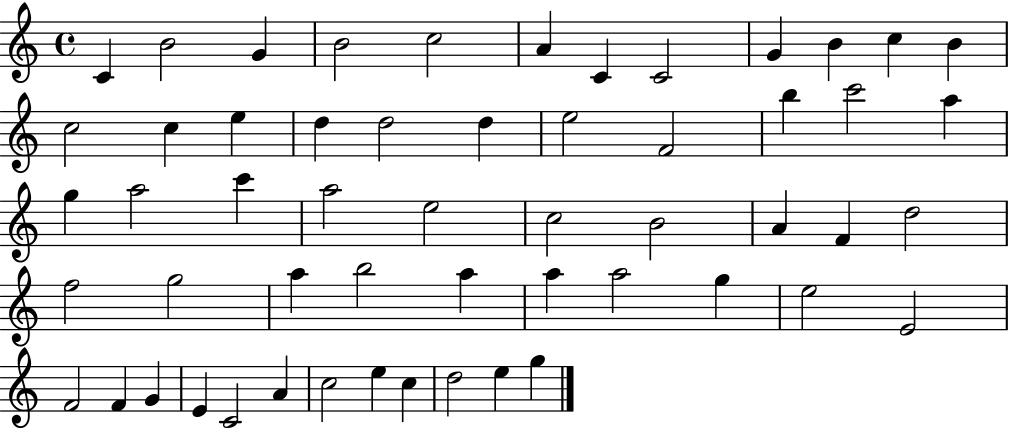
{
  \clef treble
  \time 4/4
  \defaultTimeSignature
  \key c \major
  c'4 b'2 g'4 | b'2 c''2 | a'4 c'4 c'2 | g'4 b'4 c''4 b'4 | \break c''2 c''4 e''4 | d''4 d''2 d''4 | e''2 f'2 | b''4 c'''2 a''4 | \break g''4 a''2 c'''4 | a''2 e''2 | c''2 b'2 | a'4 f'4 d''2 | \break f''2 g''2 | a''4 b''2 a''4 | a''4 a''2 g''4 | e''2 e'2 | \break f'2 f'4 g'4 | e'4 c'2 a'4 | c''2 e''4 c''4 | d''2 e''4 g''4 | \break \bar "|."
}